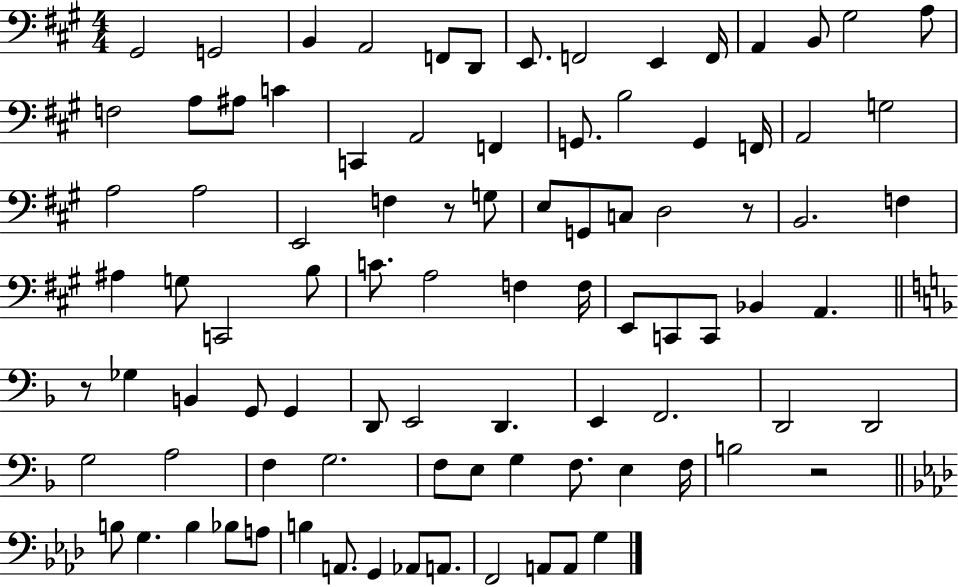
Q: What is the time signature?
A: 4/4